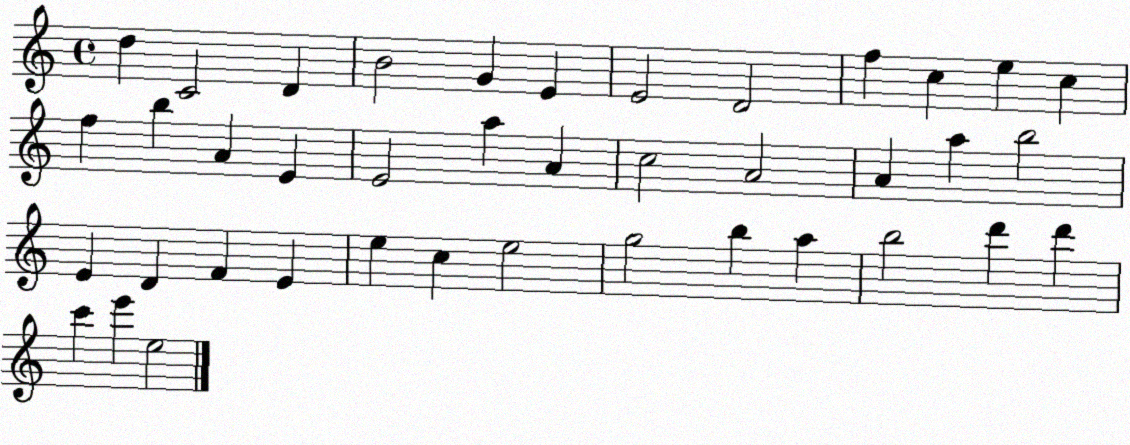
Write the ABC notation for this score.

X:1
T:
M:C
L:1/8
K:C
d2 C4 D2 | B4 G2 E2 | E4 D4 | f2 c2 e2 c2 |
f2 b2 A2 E2 | E4 a2 A2 | c4 A4 | A2 a2 b4 |
E2 D2 F2 E2 | e2 c2 e4 | g4 b2 a2 | b4 d'2 d'2 |
c'2 e'2 e4 |]